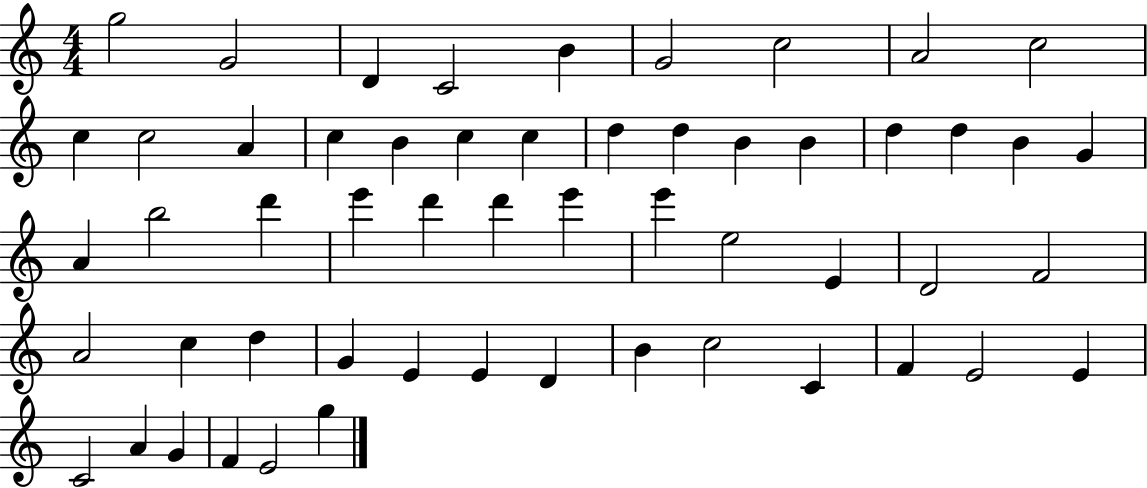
X:1
T:
M:4/4
L:1/8
K:C
g4 G4 | D2 C4 B2 | G4 c4 | A4 c4 |
c2 c4 A2 | c2 B2 c2 c2 | d2 d2 B2 B2 | d2 d2 B2 G2 |
A2 b4 d'2 | e'2 d'2 d'2 e'2 | e'2 e4 E2 | D4 F4 |
A4 c2 d2 | G2 E2 E2 D2 | B2 c4 C2 | F2 E4 E2 |
C4 A2 G2 | F2 E4 g2 |]